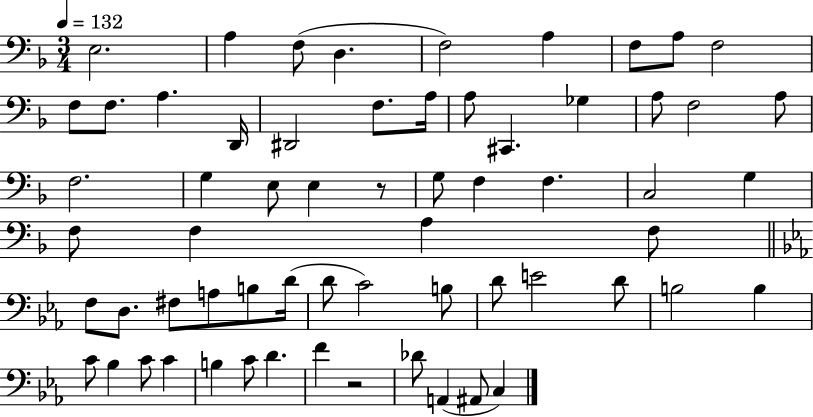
E3/h. A3/q F3/e D3/q. F3/h A3/q F3/e A3/e F3/h F3/e F3/e. A3/q. D2/s D#2/h F3/e. A3/s A3/e C#2/q. Gb3/q A3/e F3/h A3/e F3/h. G3/q E3/e E3/q R/e G3/e F3/q F3/q. C3/h G3/q F3/e F3/q A3/q F3/e F3/e D3/e. F#3/e A3/e B3/e D4/s D4/e C4/h B3/e D4/e E4/h D4/e B3/h B3/q C4/e Bb3/q C4/e C4/q B3/q C4/e D4/q. F4/q R/h Db4/e A2/q A#2/e C3/q